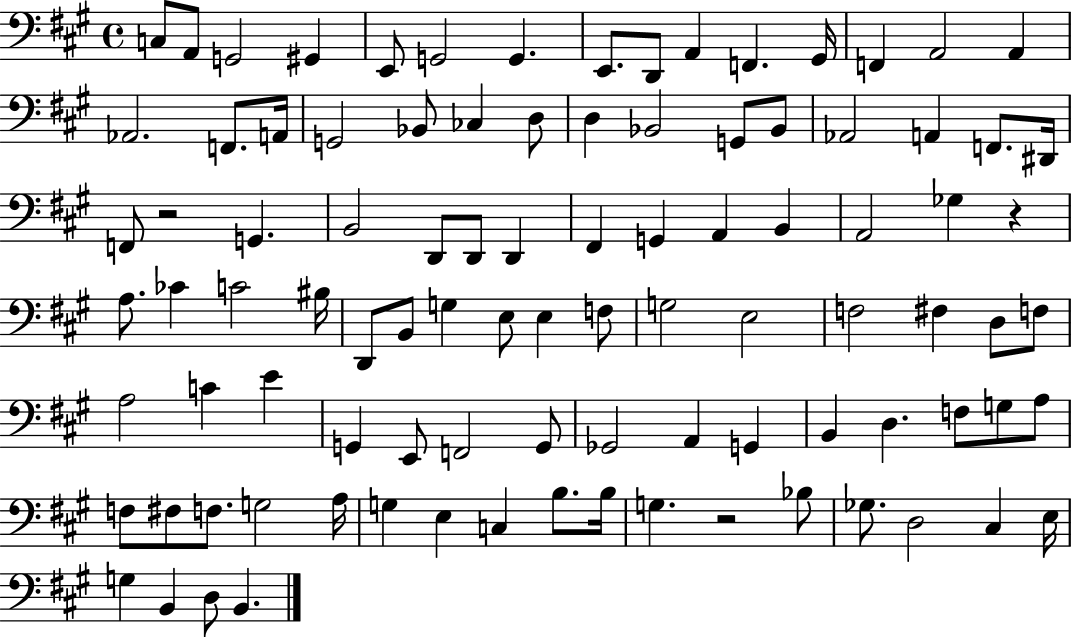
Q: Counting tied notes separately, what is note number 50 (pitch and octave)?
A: E3